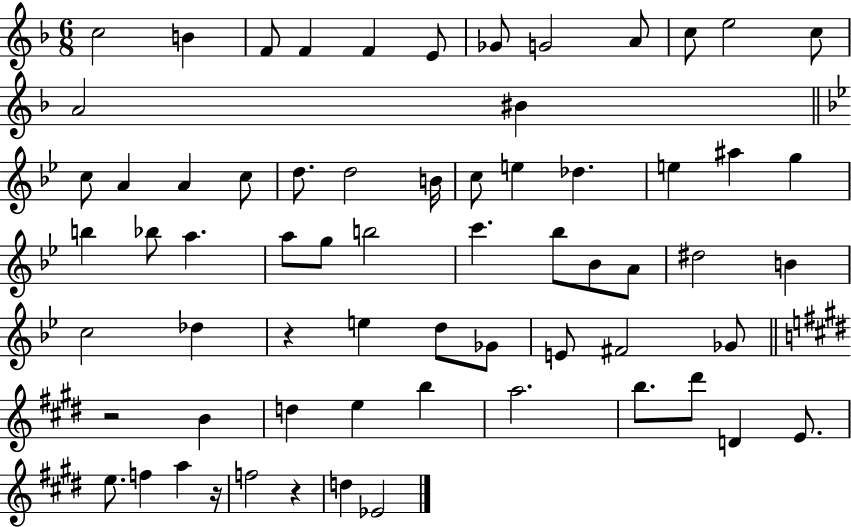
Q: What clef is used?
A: treble